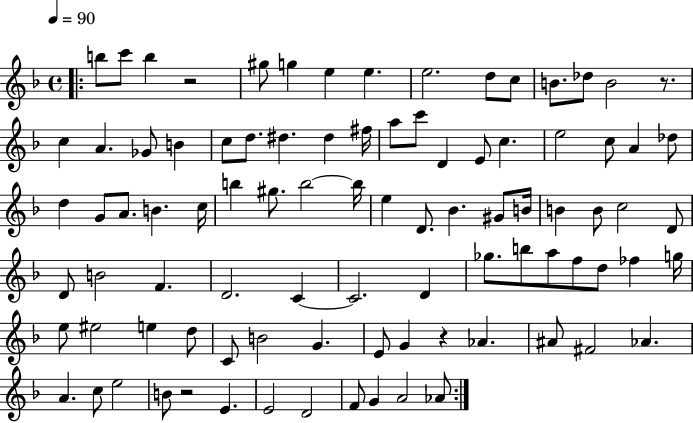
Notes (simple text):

B5/e C6/e B5/q R/h G#5/e G5/q E5/q E5/q. E5/h. D5/e C5/e B4/e. Db5/e B4/h R/e. C5/q A4/q. Gb4/e B4/q C5/e D5/e. D#5/q. D#5/q F#5/s A5/e C6/e D4/q E4/e C5/q. E5/h C5/e A4/q Db5/e D5/q G4/e A4/e. B4/q. C5/s B5/q G#5/e. B5/h B5/s E5/q D4/e. Bb4/q. G#4/e B4/s B4/q B4/e C5/h D4/e D4/e B4/h F4/q. D4/h. C4/q C4/h. D4/q Gb5/e. B5/e A5/e F5/e D5/e Fb5/q G5/s E5/e E#5/h E5/q D5/e C4/e B4/h G4/q. E4/e G4/q R/q Ab4/q. A#4/e F#4/h Ab4/q. A4/q. C5/e E5/h B4/e R/h E4/q. E4/h D4/h F4/e G4/q A4/h Ab4/e